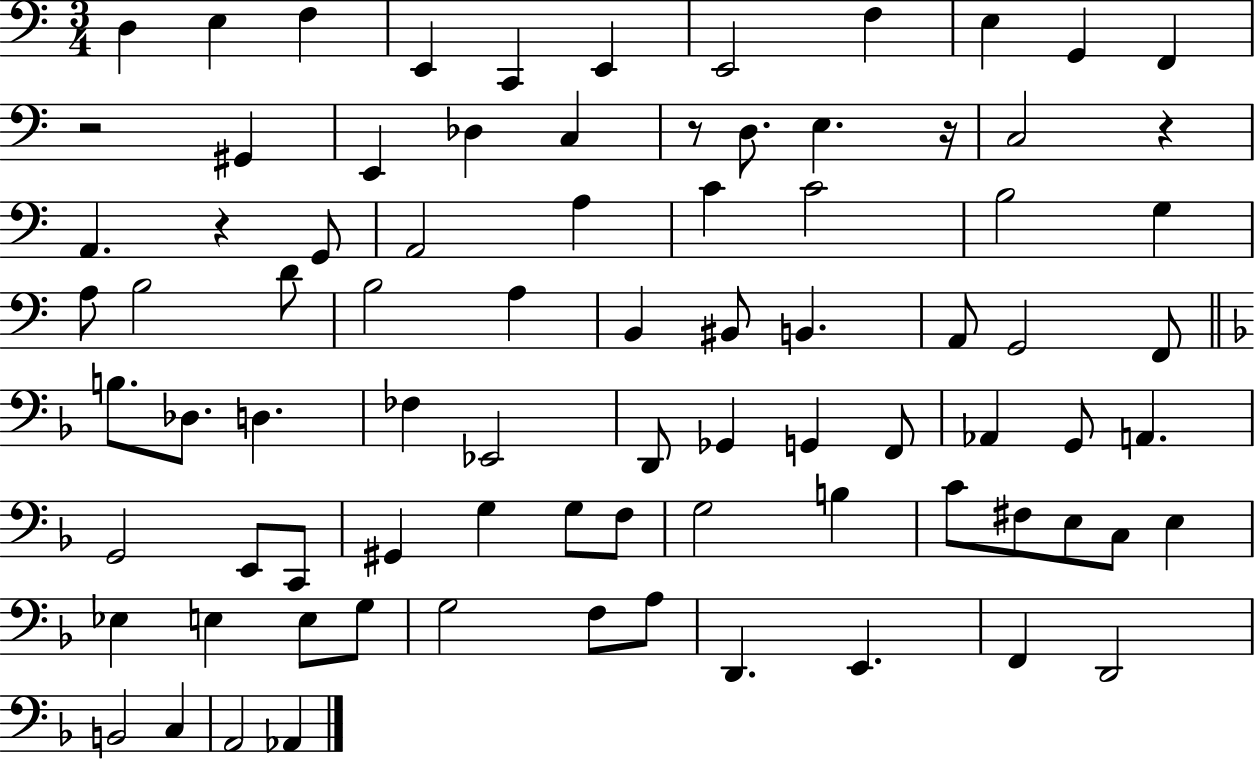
X:1
T:
M:3/4
L:1/8
K:C clef=bass
D,2 E,2 F,2 | E,,2 C,,2 E,,2 | E,,4 F,2 | E,2 G,,2 F,,2 |
z4 ^G,,2 | E,,2 _D,2 C,2 | z D,3/2 E,3 z/2 | C,4 z2 |
A,,3 z2 G,, | A,,4 A,2 | C2 C4 | B,4 G,2 |
A, B,4 D | B,4 A,2 | B,,2 ^B,, =B,,3 | A,, G,,4 F,, ||
K:Dm clef=bass
=B,3/2 _D,3/2 =D,3 | _F,2 _E,,4 | D,, _G,,2 =G,,2 F,, | _A,,2 G,, =A,,3 |
G,,4 E,, C,, | ^G,,2 =G,2 =G, F, | G,4 =B,2 | C ^F, E, C, E,2 |
_E,2 =E,2 =E, G, | G,4 F, A, | D,,3 E,,3 | F,,2 D,,4 |
=B,,4 C,2 | A,,4 _A,,2 |]